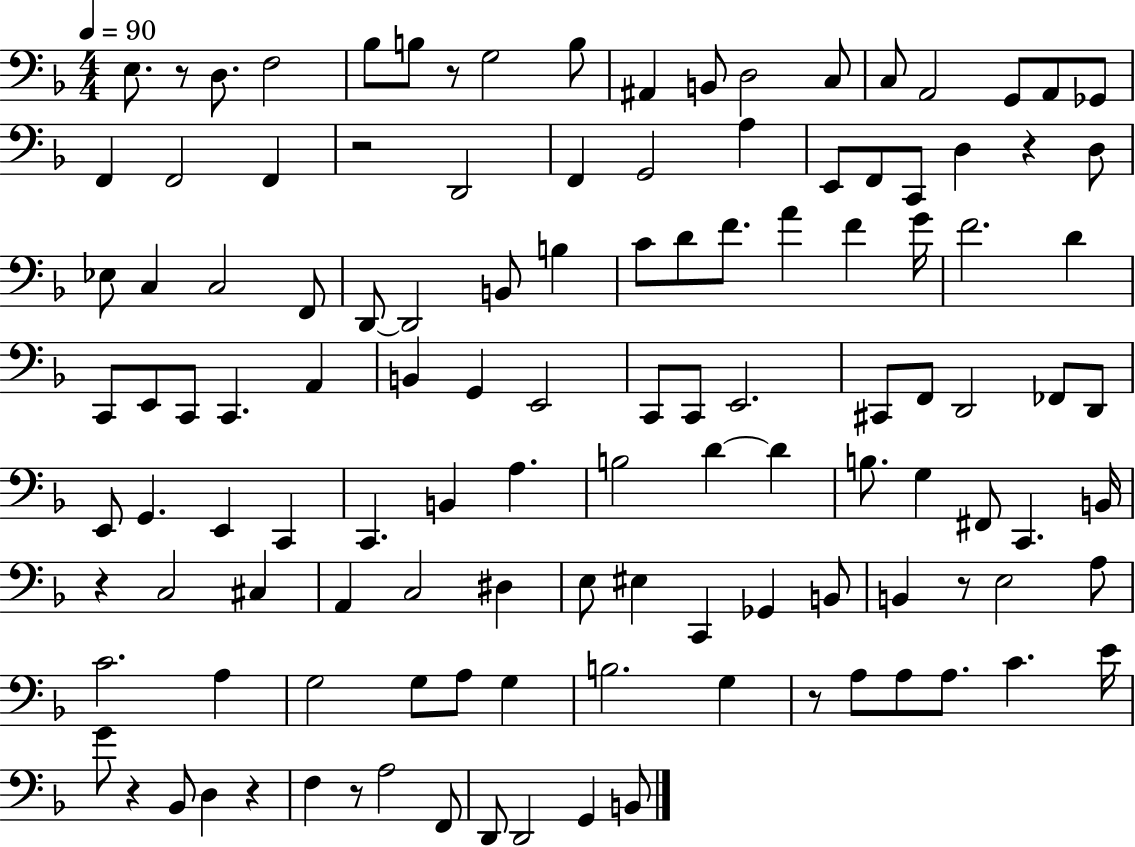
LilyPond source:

{
  \clef bass
  \numericTimeSignature
  \time 4/4
  \key f \major
  \tempo 4 = 90
  e8. r8 d8. f2 | bes8 b8 r8 g2 b8 | ais,4 b,8 d2 c8 | c8 a,2 g,8 a,8 ges,8 | \break f,4 f,2 f,4 | r2 d,2 | f,4 g,2 a4 | e,8 f,8 c,8 d4 r4 d8 | \break ees8 c4 c2 f,8 | d,8~ d,2 b,8 b4 | c'8 d'8 f'8. a'4 f'4 g'16 | f'2. d'4 | \break c,8 e,8 c,8 c,4. a,4 | b,4 g,4 e,2 | c,8 c,8 e,2. | cis,8 f,8 d,2 fes,8 d,8 | \break e,8 g,4. e,4 c,4 | c,4. b,4 a4. | b2 d'4~ d'4 | b8. g4 fis,8 c,4. b,16 | \break r4 c2 cis4 | a,4 c2 dis4 | e8 eis4 c,4 ges,4 b,8 | b,4 r8 e2 a8 | \break c'2. a4 | g2 g8 a8 g4 | b2. g4 | r8 a8 a8 a8. c'4. e'16 | \break g'8 r4 bes,8 d4 r4 | f4 r8 a2 f,8 | d,8 d,2 g,4 b,8 | \bar "|."
}